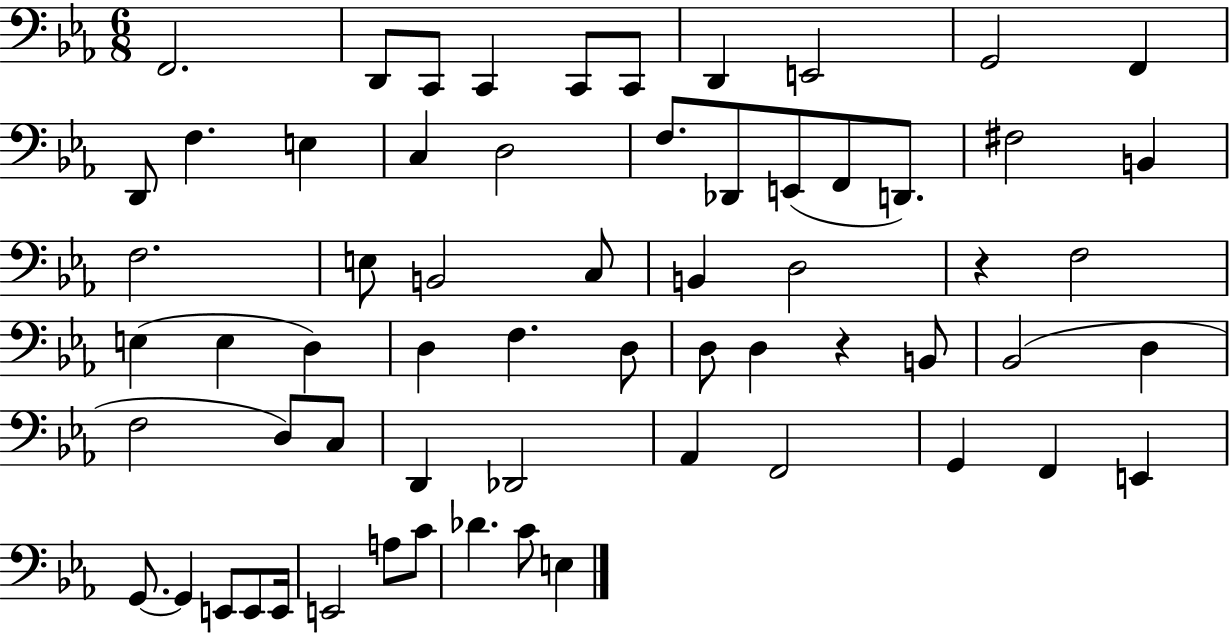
{
  \clef bass
  \numericTimeSignature
  \time 6/8
  \key ees \major
  f,2. | d,8 c,8 c,4 c,8 c,8 | d,4 e,2 | g,2 f,4 | \break d,8 f4. e4 | c4 d2 | f8. des,8 e,8( f,8 d,8.) | fis2 b,4 | \break f2. | e8 b,2 c8 | b,4 d2 | r4 f2 | \break e4( e4 d4) | d4 f4. d8 | d8 d4 r4 b,8 | bes,2( d4 | \break f2 d8) c8 | d,4 des,2 | aes,4 f,2 | g,4 f,4 e,4 | \break g,8.~ g,4 e,8 e,8 e,16 | e,2 a8 c'8 | des'4. c'8 e4 | \bar "|."
}